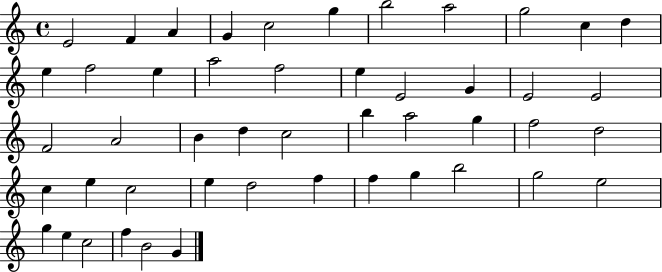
X:1
T:
M:C
L:1/8
K:C
E4 F2 A2 | G2 c4 g2 | b4 a4 | g4 c2 d2 |
e2 f4 e2 | a4 f4 | e2 E4 G2 | E4 E4 |
F4 A4 | B2 d2 c4 | b2 a4 g2 | f4 d4 |
c2 e2 c4 | e2 d4 f2 | f2 g2 b4 | g4 e4 |
g2 e2 c4 | f2 B4 G2 |]